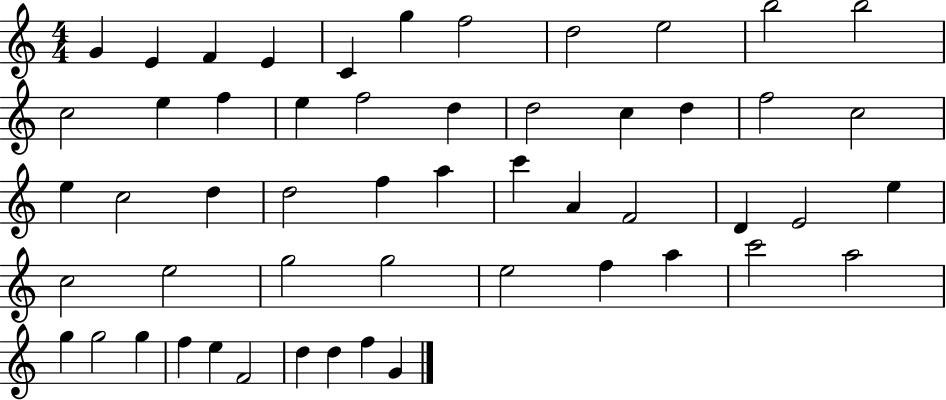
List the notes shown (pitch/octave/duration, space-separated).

G4/q E4/q F4/q E4/q C4/q G5/q F5/h D5/h E5/h B5/h B5/h C5/h E5/q F5/q E5/q F5/h D5/q D5/h C5/q D5/q F5/h C5/h E5/q C5/h D5/q D5/h F5/q A5/q C6/q A4/q F4/h D4/q E4/h E5/q C5/h E5/h G5/h G5/h E5/h F5/q A5/q C6/h A5/h G5/q G5/h G5/q F5/q E5/q F4/h D5/q D5/q F5/q G4/q